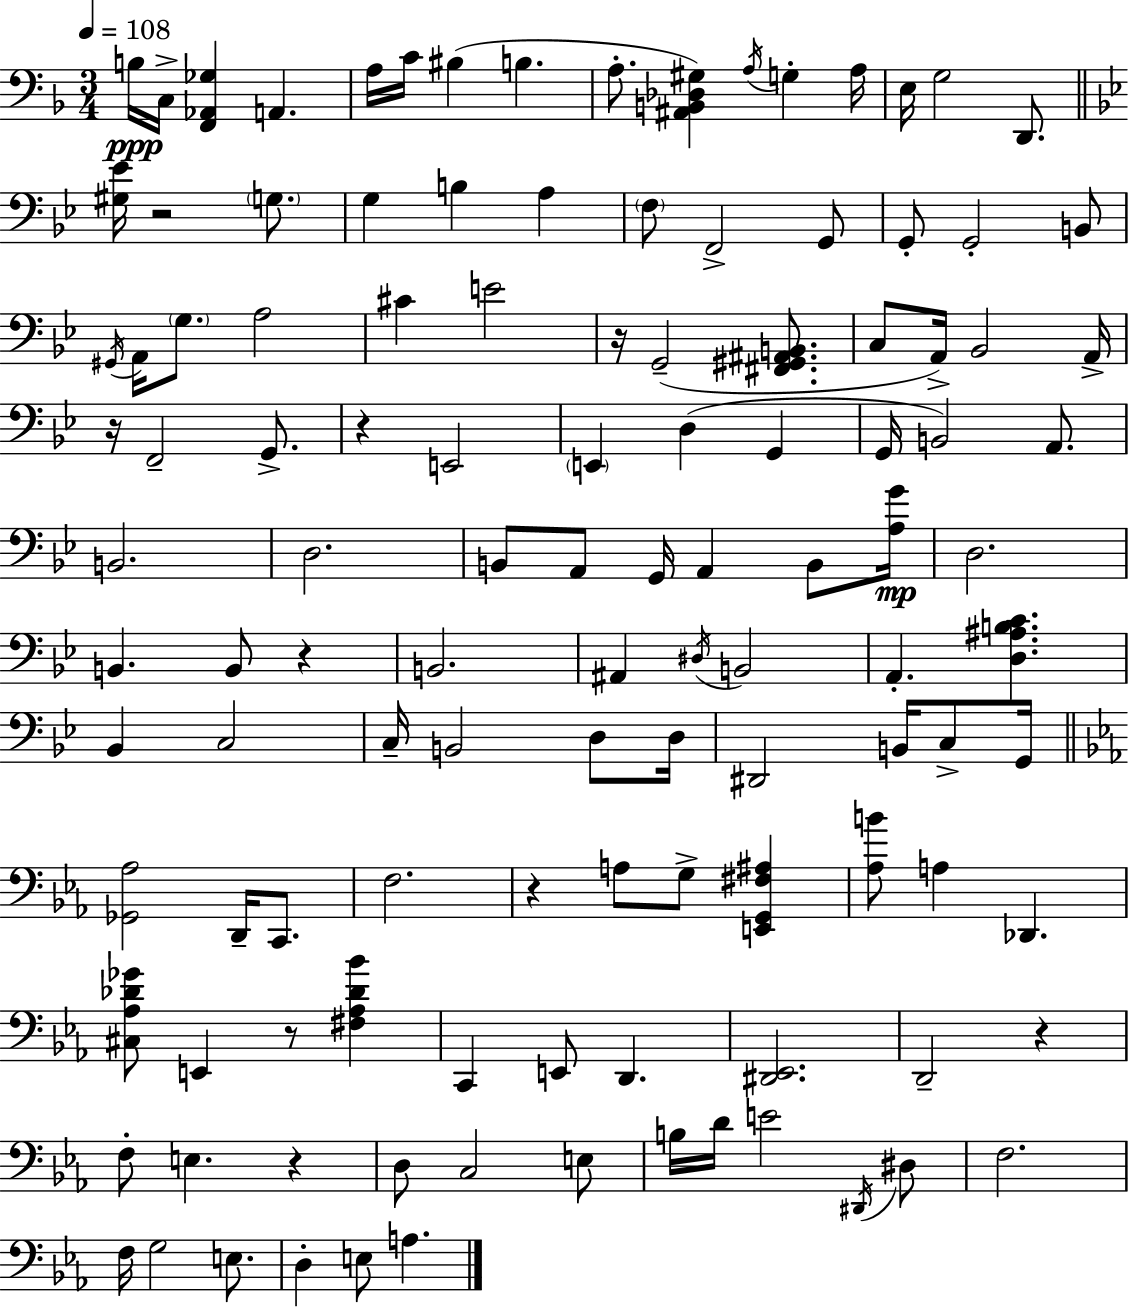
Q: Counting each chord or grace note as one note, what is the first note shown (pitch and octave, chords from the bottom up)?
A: B3